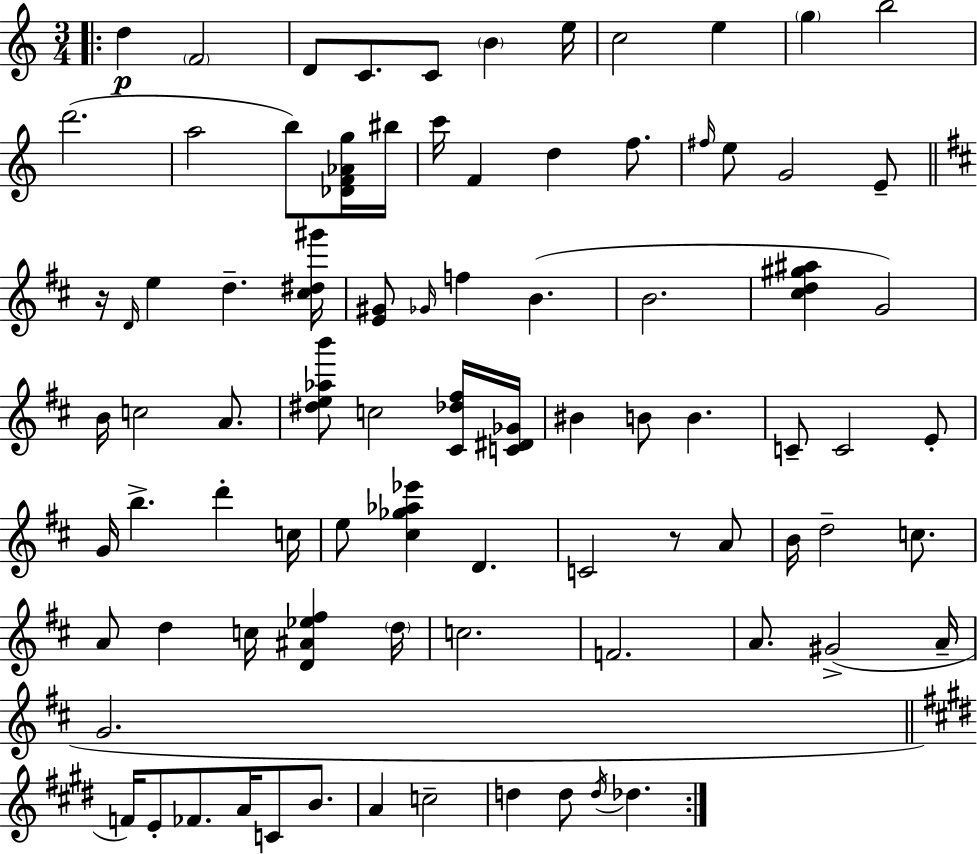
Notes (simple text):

D5/q F4/h D4/e C4/e. C4/e B4/q E5/s C5/h E5/q G5/q B5/h D6/h. A5/h B5/e [Db4,F4,Ab4,G5]/s B#5/s C6/s F4/q D5/q F5/e. {F#5/s} E5/e G4/h E4/e R/s {D4/s} E5/q D5/q. [C#5,D#5,G#6]/s [E4,G#4]/e {Gb4/s} F5/q B4/q. B4/h. [C#5,D5,G#5,A#5]/q G4/h B4/s C5/h A4/e. [D#5,E5,Ab5,B6]/e C5/h [C#4,Db5,F#5]/s [C4,D#4,Gb4]/s B#4/q B4/e B4/q. C4/e C4/h E4/e G4/s B5/q. D6/q C5/s E5/e [C#5,Gb5,Ab5,Eb6]/q D4/q. C4/h R/e A4/e B4/s D5/h C5/e. A4/e D5/q C5/s [D4,A#4,Eb5,F#5]/q D5/s C5/h. F4/h. A4/e. G#4/h A4/s G4/h. F4/s E4/e Fb4/e. A4/s C4/e B4/e. A4/q C5/h D5/q D5/e {D5/s} Db5/q.